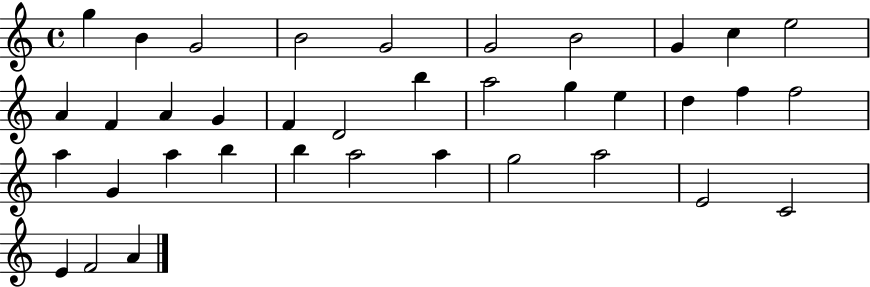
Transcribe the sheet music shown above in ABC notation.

X:1
T:
M:C
L:1/8
K:C
g2 B2 G4 | B4 G4 | G4 B4 | G2 c2 e4 |
A2 F2 A2 G2 | F2 D4 b2 | a4 g2 e2 | d2 f2 f4 |
a2 G2 a2 b2 | b2 a4 a2 | g4 a4 | E4 C4 |
E2 F4 A2 |]